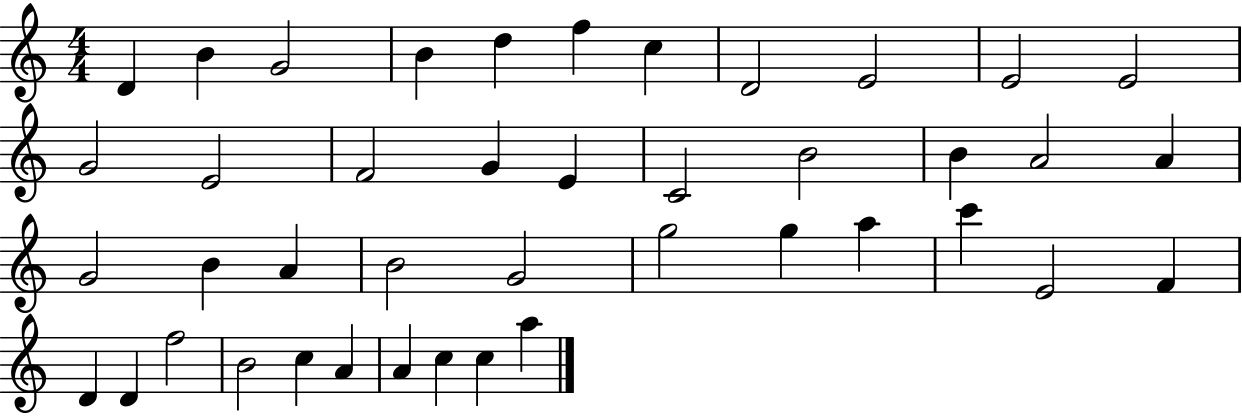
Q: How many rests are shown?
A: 0